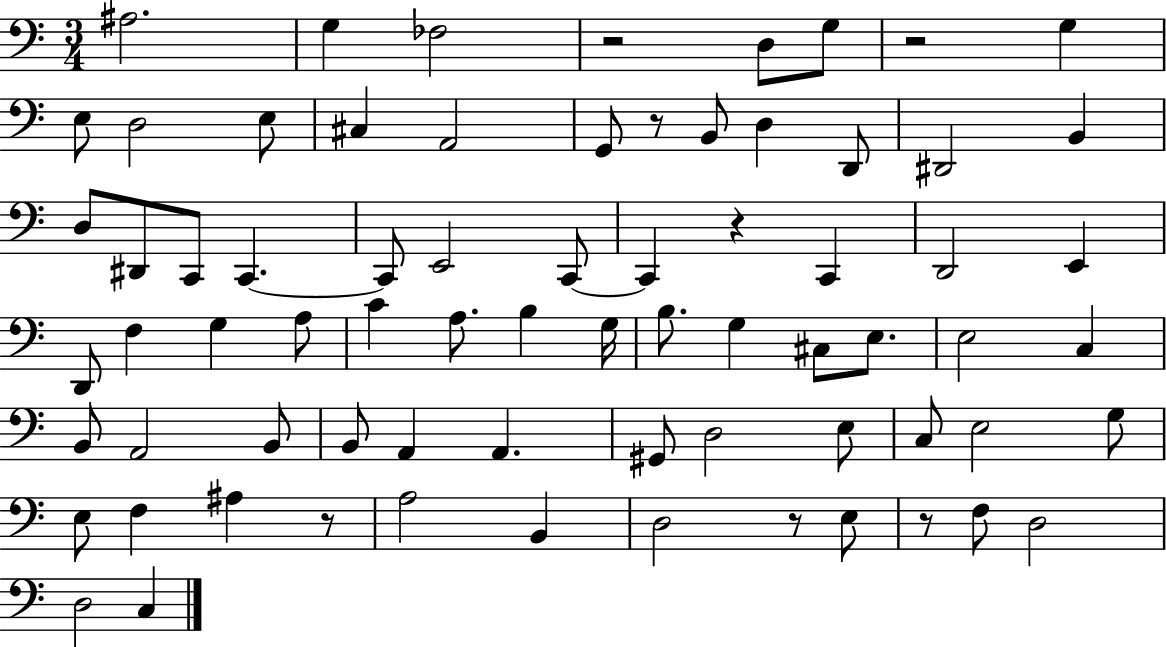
A#3/h. G3/q Fb3/h R/h D3/e G3/e R/h G3/q E3/e D3/h E3/e C#3/q A2/h G2/e R/e B2/e D3/q D2/e D#2/h B2/q D3/e D#2/e C2/e C2/q. C2/e E2/h C2/e C2/q R/q C2/q D2/h E2/q D2/e F3/q G3/q A3/e C4/q A3/e. B3/q G3/s B3/e. G3/q C#3/e E3/e. E3/h C3/q B2/e A2/h B2/e B2/e A2/q A2/q. G#2/e D3/h E3/e C3/e E3/h G3/e E3/e F3/q A#3/q R/e A3/h B2/q D3/h R/e E3/e R/e F3/e D3/h D3/h C3/q